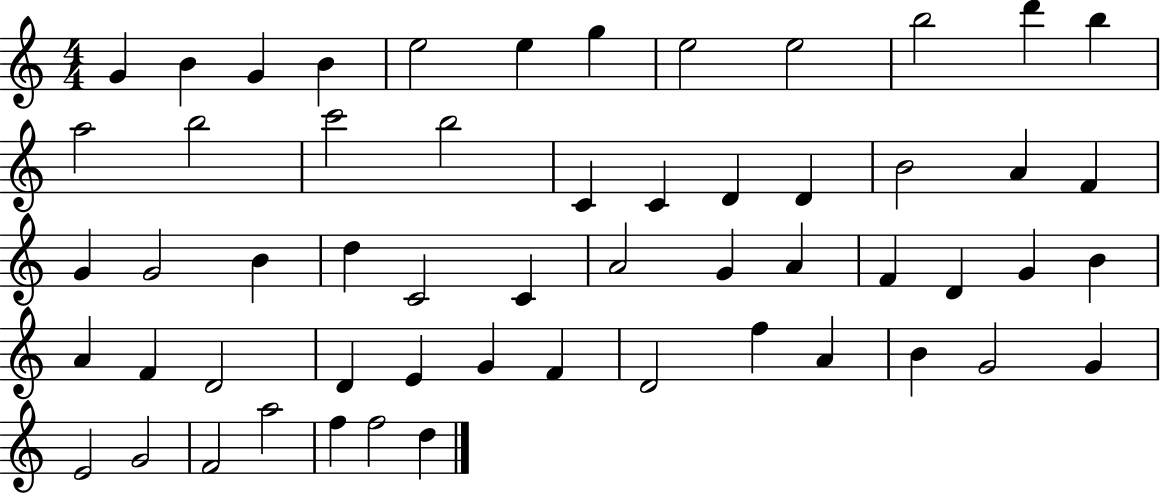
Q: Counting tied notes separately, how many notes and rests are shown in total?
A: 56